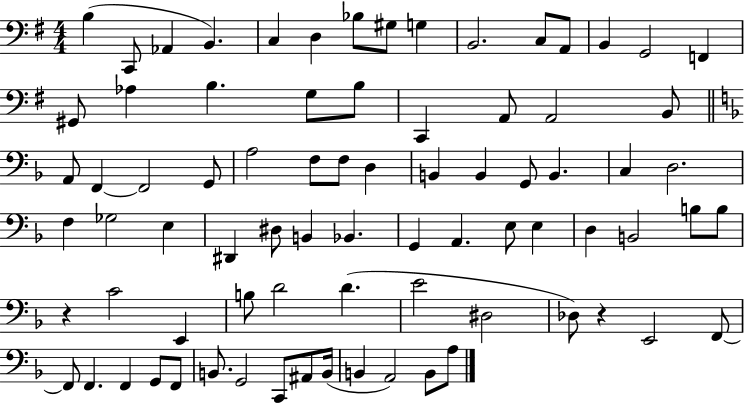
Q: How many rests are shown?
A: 2